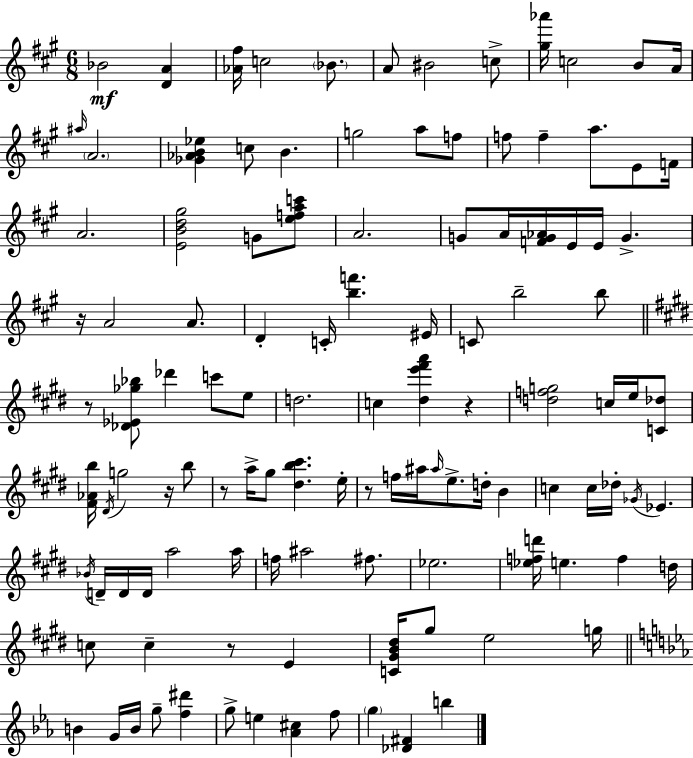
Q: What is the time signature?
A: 6/8